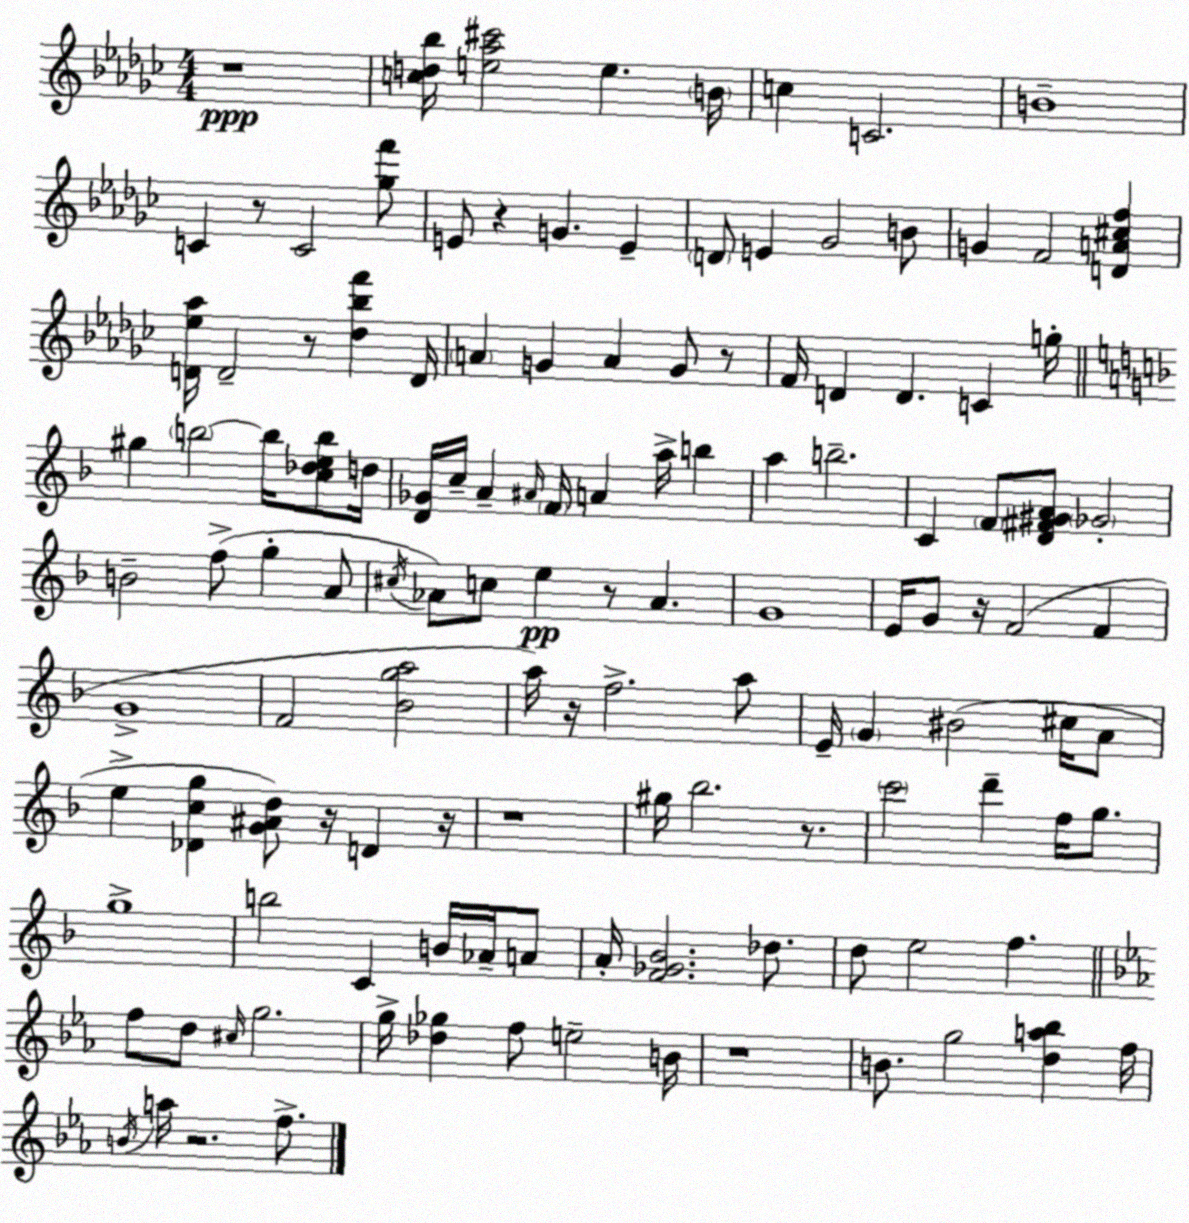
X:1
T:
M:4/4
L:1/8
K:Ebm
!ppp!z8 | [=c=db]/2 [=ea^c']4 =e3 =B/2 | =c2 =C6 | !tenuto!=B8 |
=C2 z =C4 [gf'] | =E z2 =G3 !tenuto!=E2 | =D =E2 G4 =B | =G2 F4 [=D=A^cf]2 |
[=Dea]/2 !tenuto!=D4 z [_dbf']2 =D/2 | =A2 =G2 =A2 =G z | F/2 =D2 =D3 =C2 .=g/2 ||
K:F
^g2 =b4- =b/2 [c_de=b] =d/2 | [D_G]/2 !tenuto!c/2 !tenuto!A2 {^A/2} F/2 =A2 !accent!=a/2 =b2 | a2 !tenuto!=b6 | C2 F [D^F^GA] ._G4 |
!tenuto!=B4 (!accent!f .g2 A | {/^c/2} _A) =c !pp!e2 z _A3 | G8 | E/2 G z/2 (F4 F2 |
!accent!G8 | F4 [Bga]4 | a/2) z/2 !accent!f6 a | !tenuto!E/2 G2 (^B4 ^c/2 A |
!accent!e2 [_Dcg]2 [G^A=d]) z/2 =D2 z/2 | z8 | ^g/2 b6 z3/2 | c'4 !tenuto!d'2 f/2 g3/2 |
!accent!g8 | =b4 C2 =B/2 !tenuto!_A/2 =A | .A/2 [F_GB]6 _d3/2 | d e4 f3 ||
K:Cm
f d {^c/2} g6 | !accent!g/2 [_d_g]2 f !tenuto!=e4 =B/2 | z8 | =B3/2 g4 [d=a_b]2 f/2 |
{/=B/2} =a/2 z6 !accent!f3/2 |]